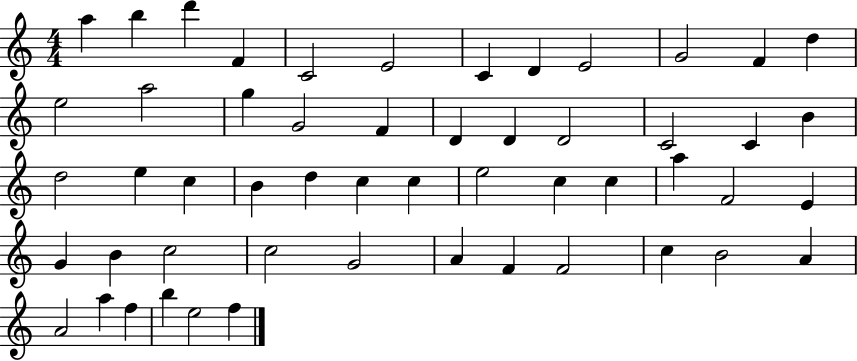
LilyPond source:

{
  \clef treble
  \numericTimeSignature
  \time 4/4
  \key c \major
  a''4 b''4 d'''4 f'4 | c'2 e'2 | c'4 d'4 e'2 | g'2 f'4 d''4 | \break e''2 a''2 | g''4 g'2 f'4 | d'4 d'4 d'2 | c'2 c'4 b'4 | \break d''2 e''4 c''4 | b'4 d''4 c''4 c''4 | e''2 c''4 c''4 | a''4 f'2 e'4 | \break g'4 b'4 c''2 | c''2 g'2 | a'4 f'4 f'2 | c''4 b'2 a'4 | \break a'2 a''4 f''4 | b''4 e''2 f''4 | \bar "|."
}